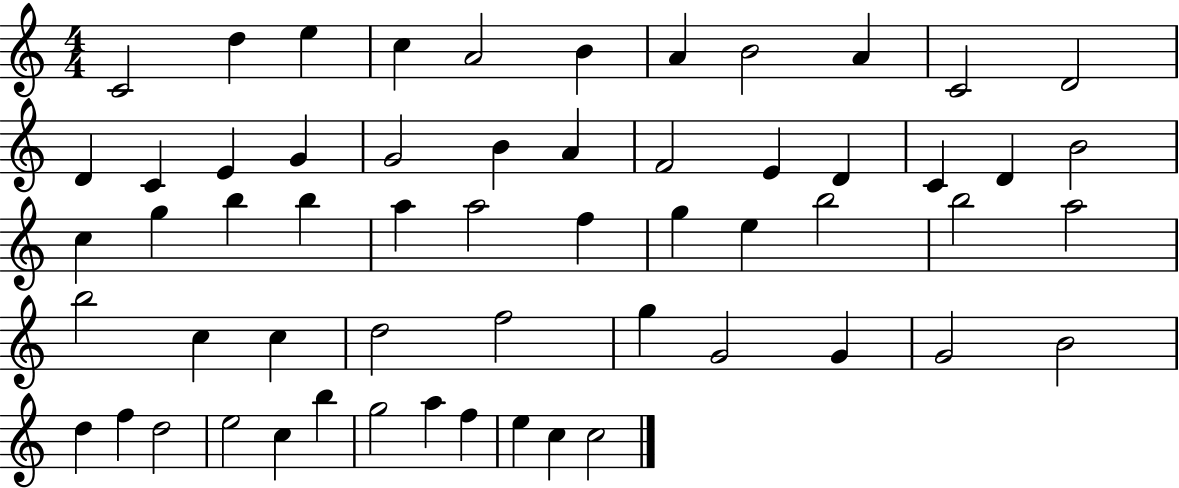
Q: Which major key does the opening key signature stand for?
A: C major